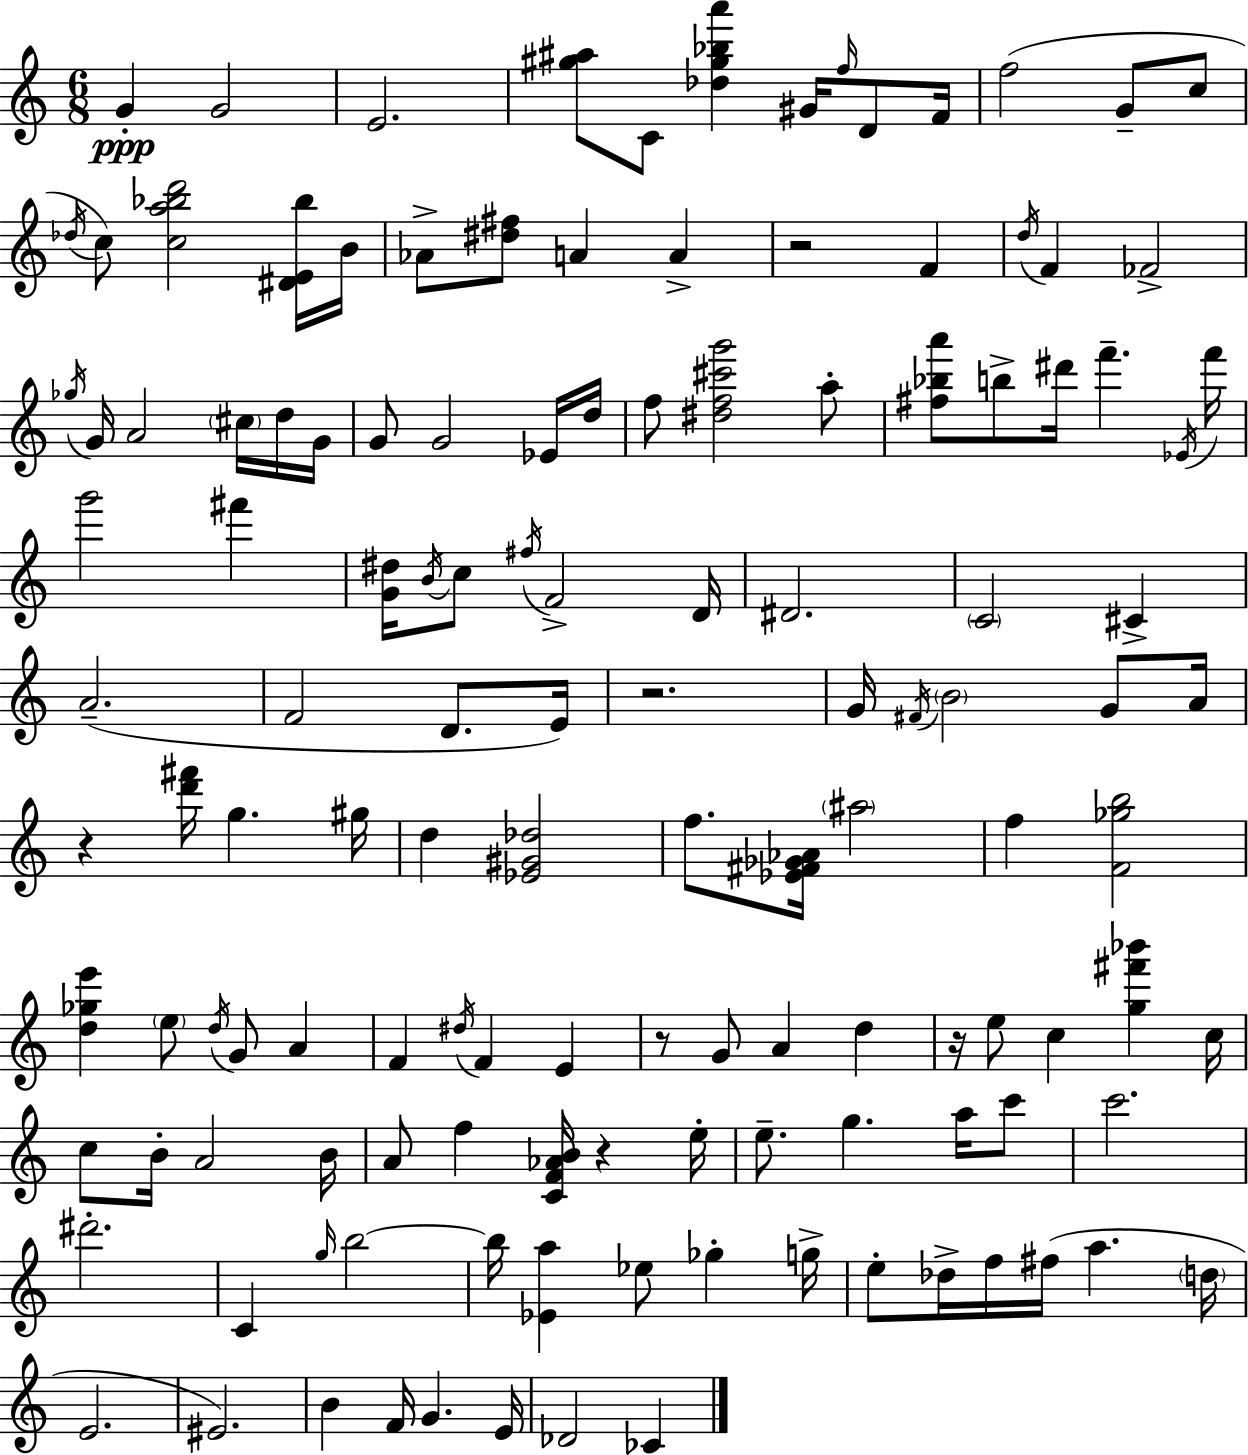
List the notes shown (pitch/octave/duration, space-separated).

G4/q G4/h E4/h. [G#5,A#5]/e C4/e [Db5,G#5,Bb5,A6]/q G#4/s {F5/s} D4/e F4/s F5/h G4/e C5/e {Db5/s} C5/e [C5,A5,Bb5,D6]/h [D#4,E4,Bb5]/s B4/s Ab4/e [D#5,F#5]/e A4/q A4/q R/h F4/q {D5/s} F4/q Fb4/h {Gb5/s} G4/s A4/h C#5/s D5/s G4/s G4/e G4/h Eb4/s D5/s F5/e [D#5,F5,C#6,G6]/h A5/e [F#5,Bb5,A6]/e B5/e D#6/s F6/q. {Eb4/s} F6/s G6/h F#6/q [G4,D#5]/s {B4/s} C5/e {F#5/s} F4/h D4/s D#4/h. C4/h C#4/q A4/h. F4/h D4/e. E4/s R/h. G4/s {F#4/s} B4/h G4/e A4/s R/q [D6,F#6]/s G5/q. G#5/s D5/q [Eb4,G#4,Db5]/h F5/e. [Eb4,F#4,Gb4,Ab4]/s A#5/h F5/q [F4,Gb5,B5]/h [D5,Gb5,E6]/q E5/e {D5/s} G4/e A4/q F4/q {D#5/s} F4/q E4/q R/e G4/e A4/q D5/q R/s E5/e C5/q [G5,F#6,Bb6]/q C5/s C5/e B4/s A4/h B4/s A4/e F5/q [C4,F4,Ab4,B4]/s R/q E5/s E5/e. G5/q. A5/s C6/e C6/h. D#6/h. C4/q {G5/s} B5/h B5/s [Eb4,A5]/q Eb5/e Gb5/q G5/s E5/e Db5/s F5/s F#5/s A5/q. D5/s E4/h. E#4/h. B4/q F4/s G4/q. E4/s Db4/h Cb4/q